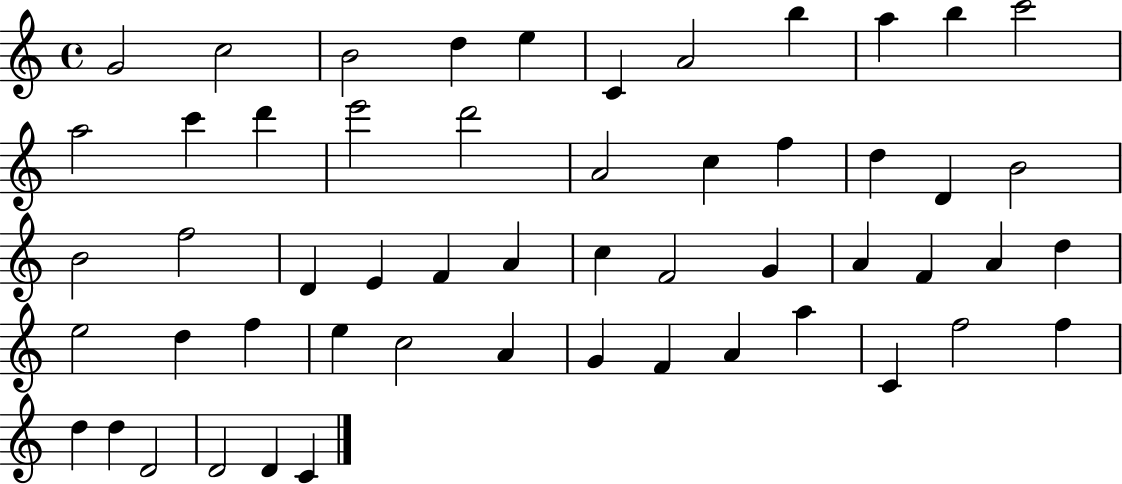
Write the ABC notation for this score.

X:1
T:
M:C
L:1/8
K:C
G4 c4 | B4 d2 e2 | C2 A4 b2 | a2 b2 c'4 |
a4 c'2 d'2 | e'4 d'4 | A4 c2 f2 | d2 D2 B4 |
B4 f4 | D2 E2 F2 A2 | c2 F4 G2 | A2 F2 A2 d2 |
e4 d2 f2 | e2 c4 A2 | G2 F2 A2 a2 | C2 f4 f2 |
d2 d2 D4 | D4 D2 C2 |]